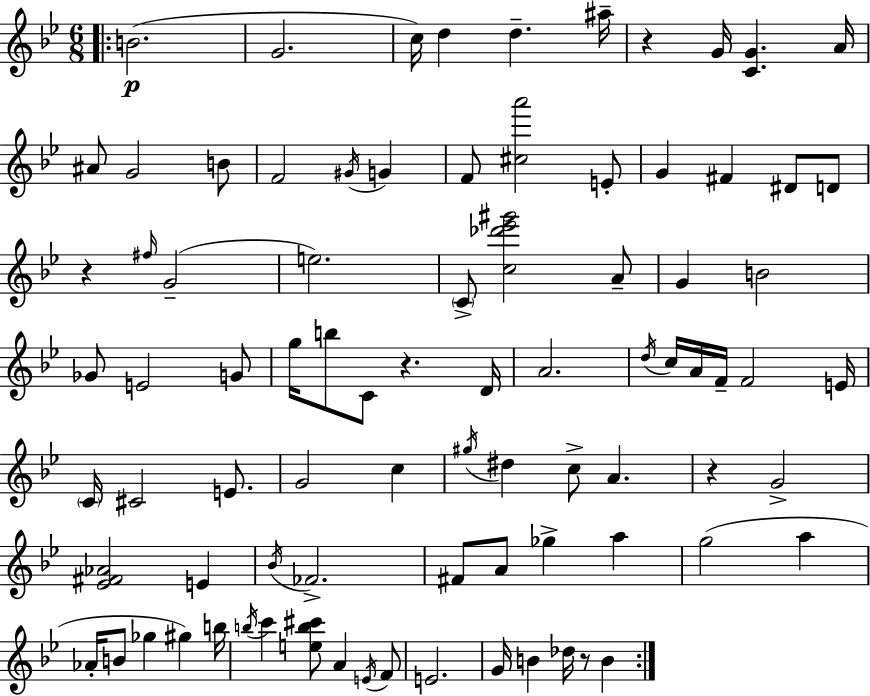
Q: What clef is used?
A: treble